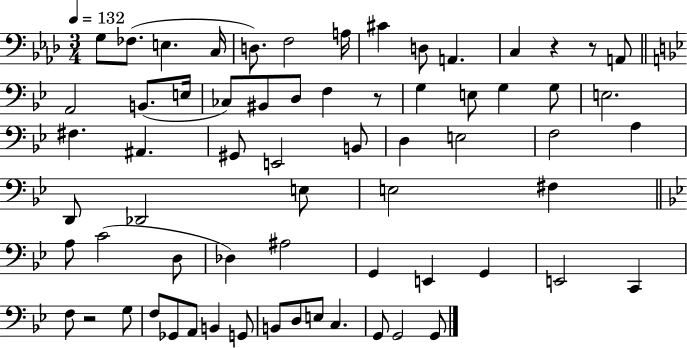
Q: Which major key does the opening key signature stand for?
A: Ab major